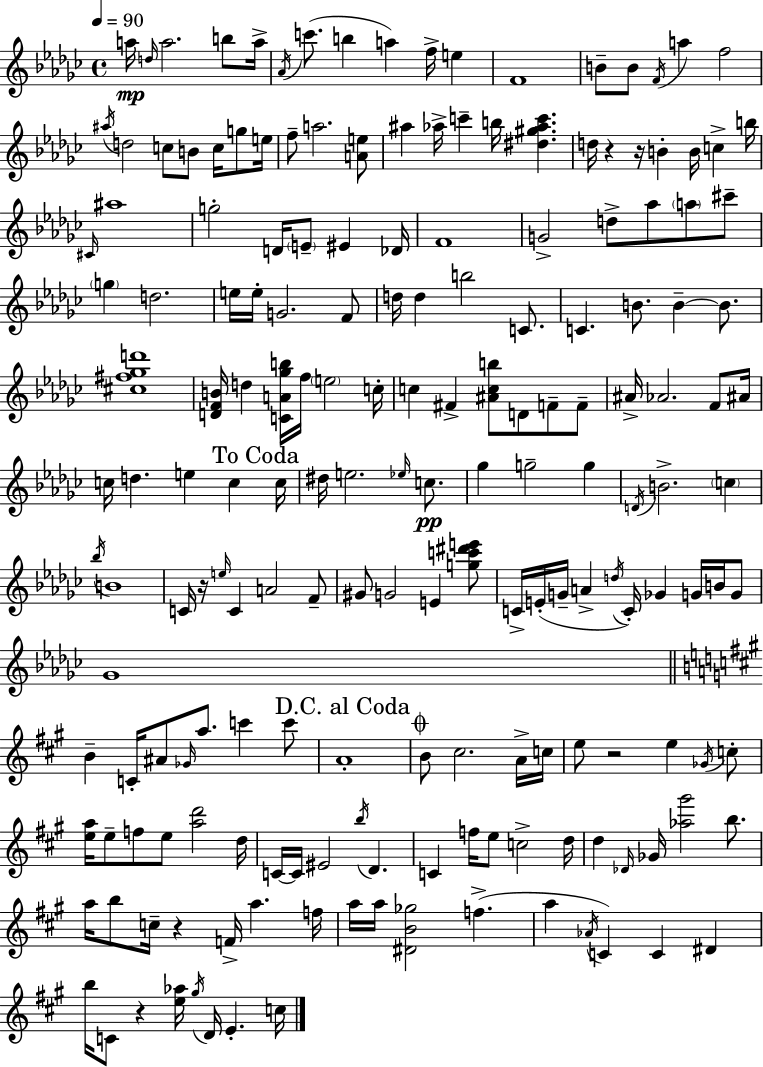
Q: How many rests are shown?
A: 6